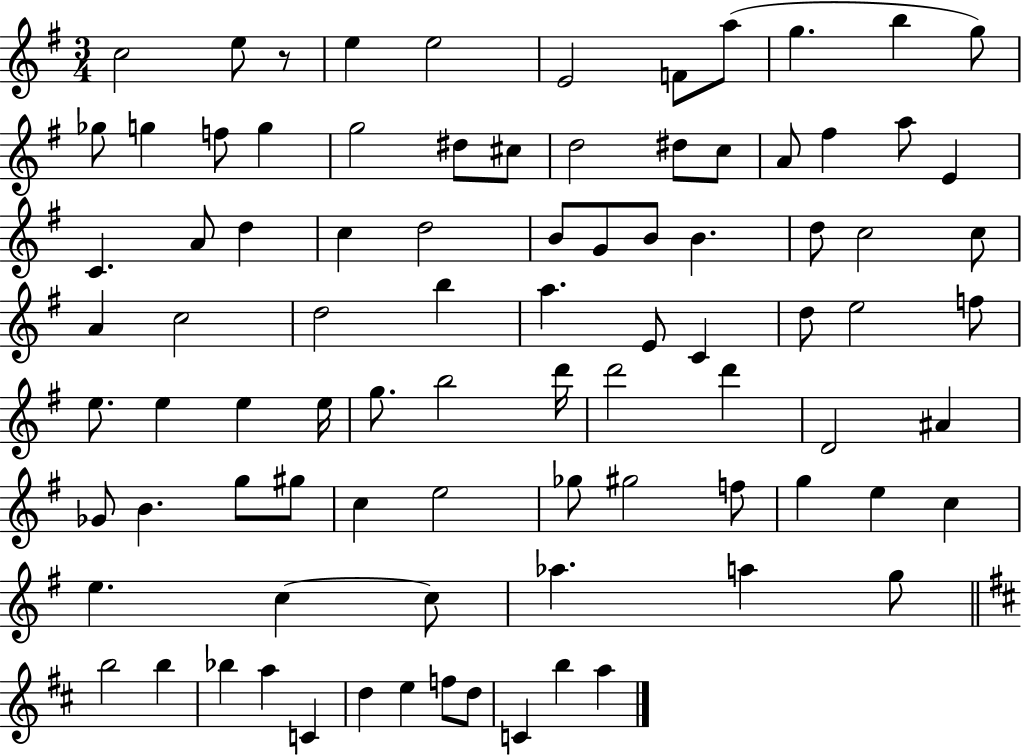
{
  \clef treble
  \numericTimeSignature
  \time 3/4
  \key g \major
  c''2 e''8 r8 | e''4 e''2 | e'2 f'8 a''8( | g''4. b''4 g''8) | \break ges''8 g''4 f''8 g''4 | g''2 dis''8 cis''8 | d''2 dis''8 c''8 | a'8 fis''4 a''8 e'4 | \break c'4. a'8 d''4 | c''4 d''2 | b'8 g'8 b'8 b'4. | d''8 c''2 c''8 | \break a'4 c''2 | d''2 b''4 | a''4. e'8 c'4 | d''8 e''2 f''8 | \break e''8. e''4 e''4 e''16 | g''8. b''2 d'''16 | d'''2 d'''4 | d'2 ais'4 | \break ges'8 b'4. g''8 gis''8 | c''4 e''2 | ges''8 gis''2 f''8 | g''4 e''4 c''4 | \break e''4. c''4~ c''8 | aes''4. a''4 g''8 | \bar "||" \break \key d \major b''2 b''4 | bes''4 a''4 c'4 | d''4 e''4 f''8 d''8 | c'4 b''4 a''4 | \break \bar "|."
}